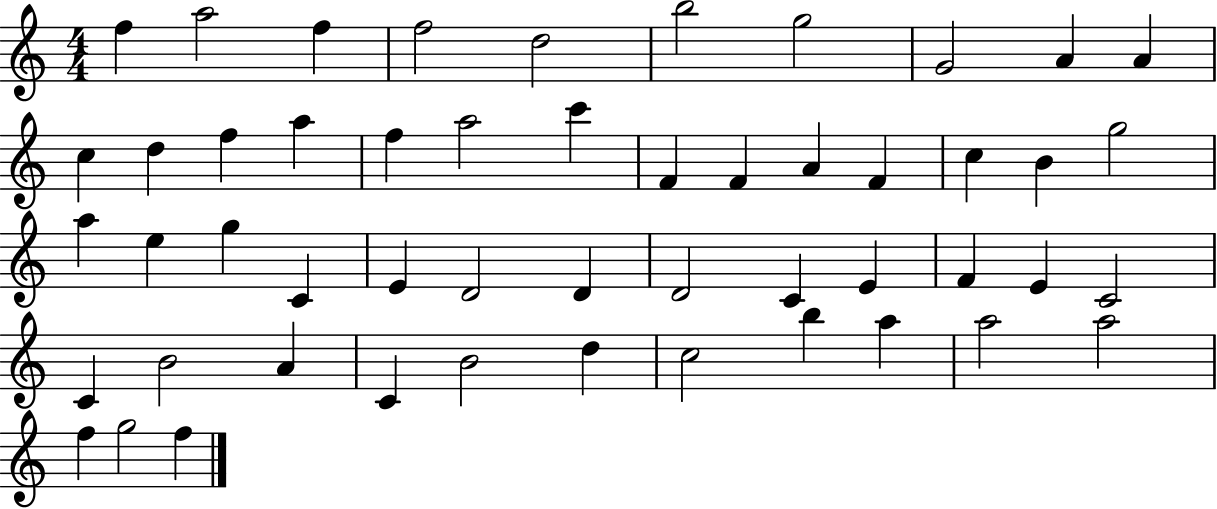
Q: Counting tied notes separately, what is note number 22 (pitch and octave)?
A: C5